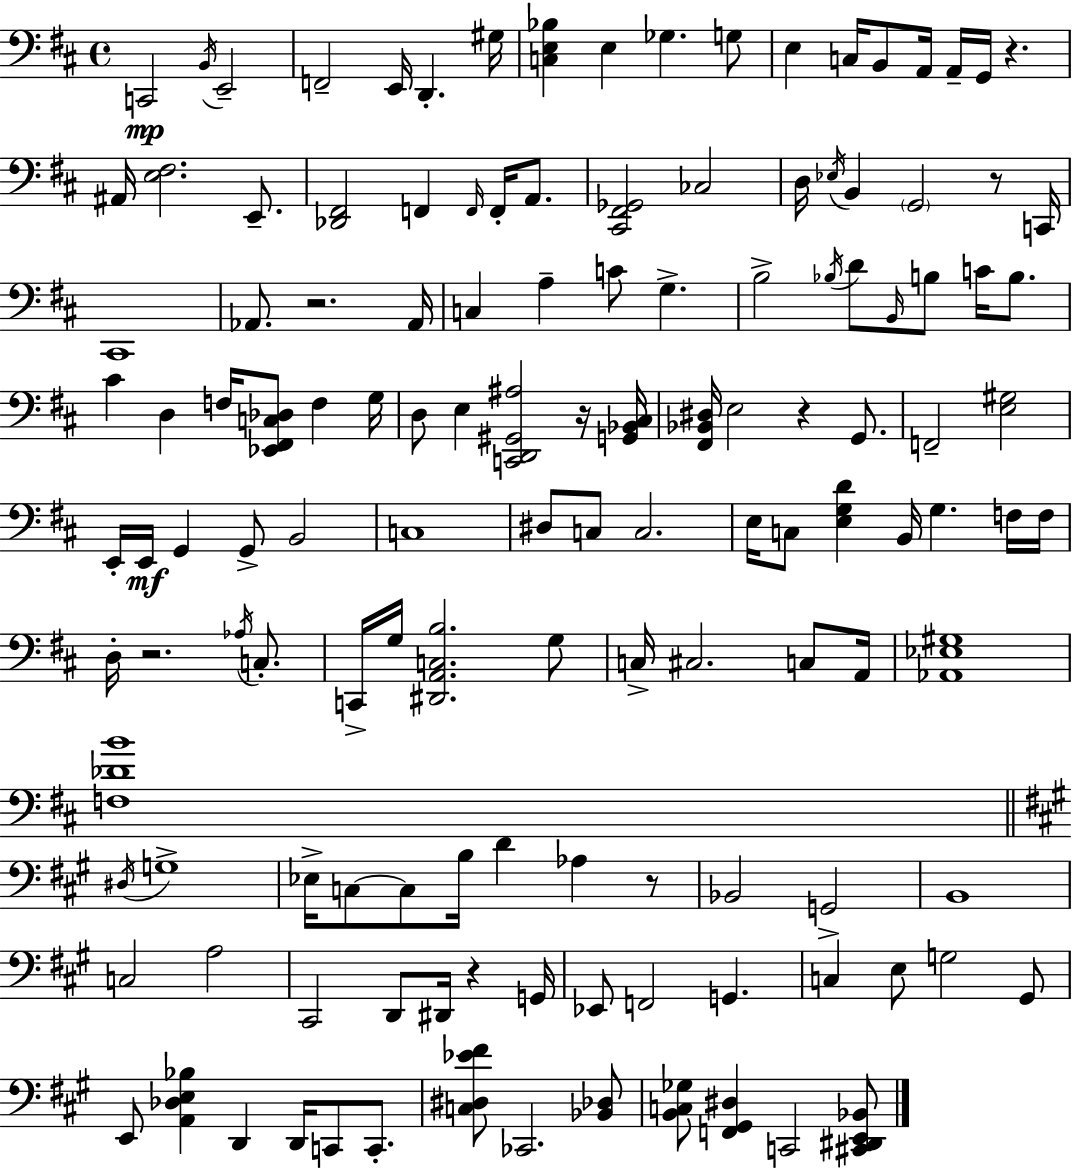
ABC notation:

X:1
T:
M:C
L:1/8
K:D clef=bass
!mp!=C,,4 {/B,,/2} !tenuto!E,,4 | !tenuto!=F,,4 E,,/2 .D,,3 ^G,/2 | [=C,E,_B,]2 E,2 _G,3 =G, | E,2 =C,/2 B,, A,,/2 !tenuto!A,,/2 G,,/2 z3 |
^A,,/2 [E,F,]6 !tenuto!E,,3/2 | [_D,,F,,]4 =F,,2 {=F,,/2} .=F,,/2 A,,3/2 | [C,,F,,_G,,]4 _C,4 | D,/2 {/_E,/2} B,,2 G,,4 z =C,,/2 |
C,,8 | _A,,3/2 z6 _A,,/2 | =C,2 !tenuto!A,2 =C !accent!G,3 | !accent!B,4 {/_B,/2} D {=B,,/2} =B, =C/2 =B,3/2 |
C2 D,2 =F,/2 [_E,,^F,,=C,_D,] =F,2 G,/2 | D, E,2 [=C,,D,,^G,,^A,]4 z/2 [=G,,_B,,^C,]/2 | [F,,_B,,^D,]/2 E,4 z2 G,,3/2 | !tenuto!=F,,4 [E,^G,]4 |
.E,,/2 !mf!E,,/2 G,,2 !accent!G,, B,,4 | =C,8 | ^D, =C, =C,6 | E,/2 =C, [E,G,D]2 B,,/2 G,3 =F,/2 =F,/2 |
.D,/2 z6 {/_A,/2} .=C,3/2 | !accent!=C,,/2 G,/2 [^D,,A,,=C,B,]6 G, | !accent!=C,/2 ^C,6 =C, A,,/2 | [_A,,_E,^G,]8 |
[=F,_DB]8 ||
K:A clef=bass
{/^D,/2} !accent!=G,8 | !accent!_E,/2 =C,- =C, B,/2 D2 _A,2 z | _B,,4 !accent!=G,,4 | B,,8 |
=C,4 A,4 | C,,4 D,, ^D,,/2 z2 =G,,/2 | _E,, =F,,4 =G,,3 | =C,2 E, =G,4 ^G,, |
E,, [A,,_D,E,_B,]2 =D,,2 =D,,/2 =C,, .=C,,3/2 | [=C,^D,_EF] _C,,6 [_B,,_D,] | [B,,=C,_G,] [=F,,^G,,^D,]2 =C,,4 [^C,,^D,,E,,_B,,] |]